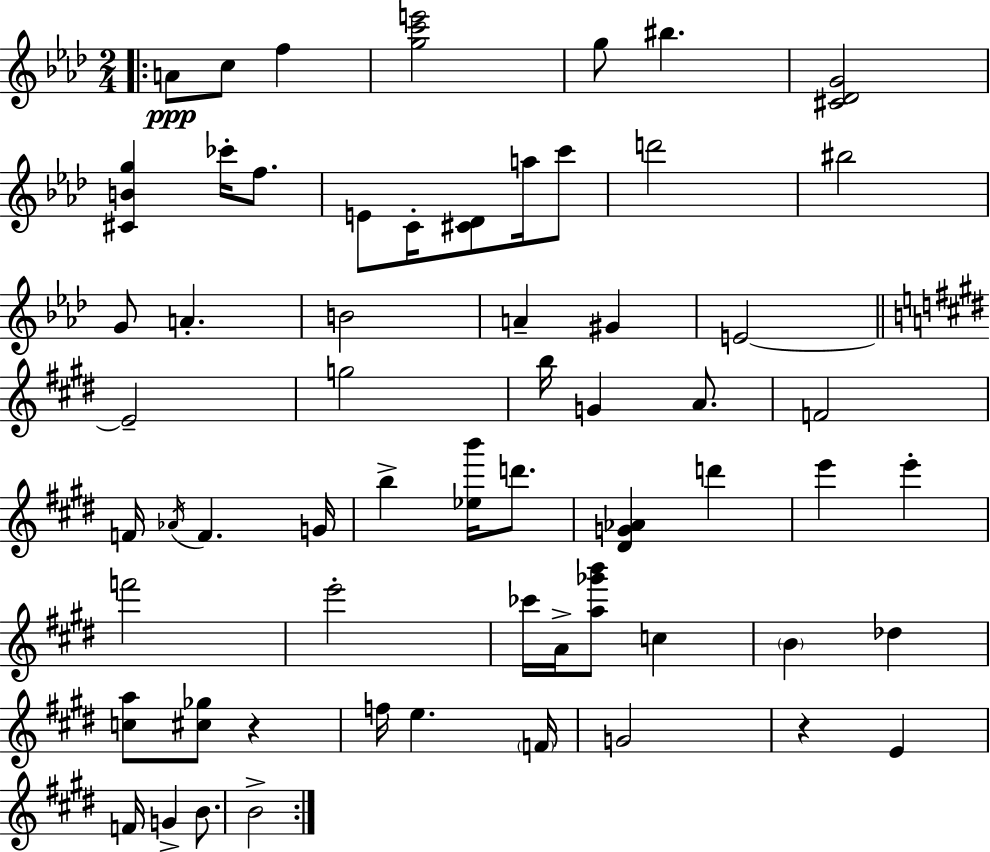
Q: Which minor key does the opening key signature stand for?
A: F minor